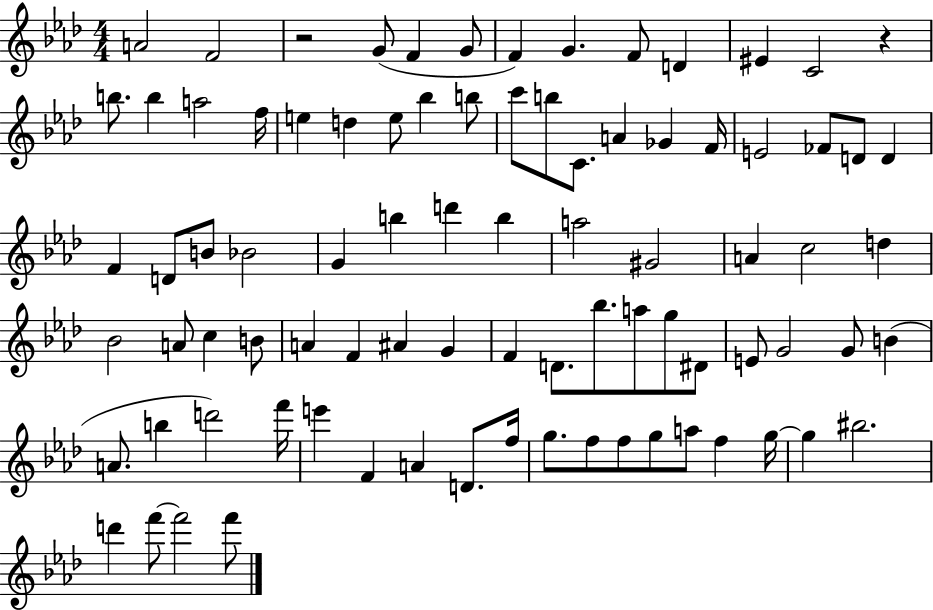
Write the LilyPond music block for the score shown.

{
  \clef treble
  \numericTimeSignature
  \time 4/4
  \key aes \major
  a'2 f'2 | r2 g'8( f'4 g'8 | f'4) g'4. f'8 d'4 | eis'4 c'2 r4 | \break b''8. b''4 a''2 f''16 | e''4 d''4 e''8 bes''4 b''8 | c'''8 b''8 c'8. a'4 ges'4 f'16 | e'2 fes'8 d'8 d'4 | \break f'4 d'8 b'8 bes'2 | g'4 b''4 d'''4 b''4 | a''2 gis'2 | a'4 c''2 d''4 | \break bes'2 a'8 c''4 b'8 | a'4 f'4 ais'4 g'4 | f'4 d'8. bes''8. a''8 g''8 dis'8 | e'8 g'2 g'8 b'4( | \break a'8. b''4 d'''2) f'''16 | e'''4 f'4 a'4 d'8. f''16 | g''8. f''8 f''8 g''8 a''8 f''4 g''16~ | g''4 bis''2. | \break d'''4 f'''8~ f'''2 f'''8 | \bar "|."
}